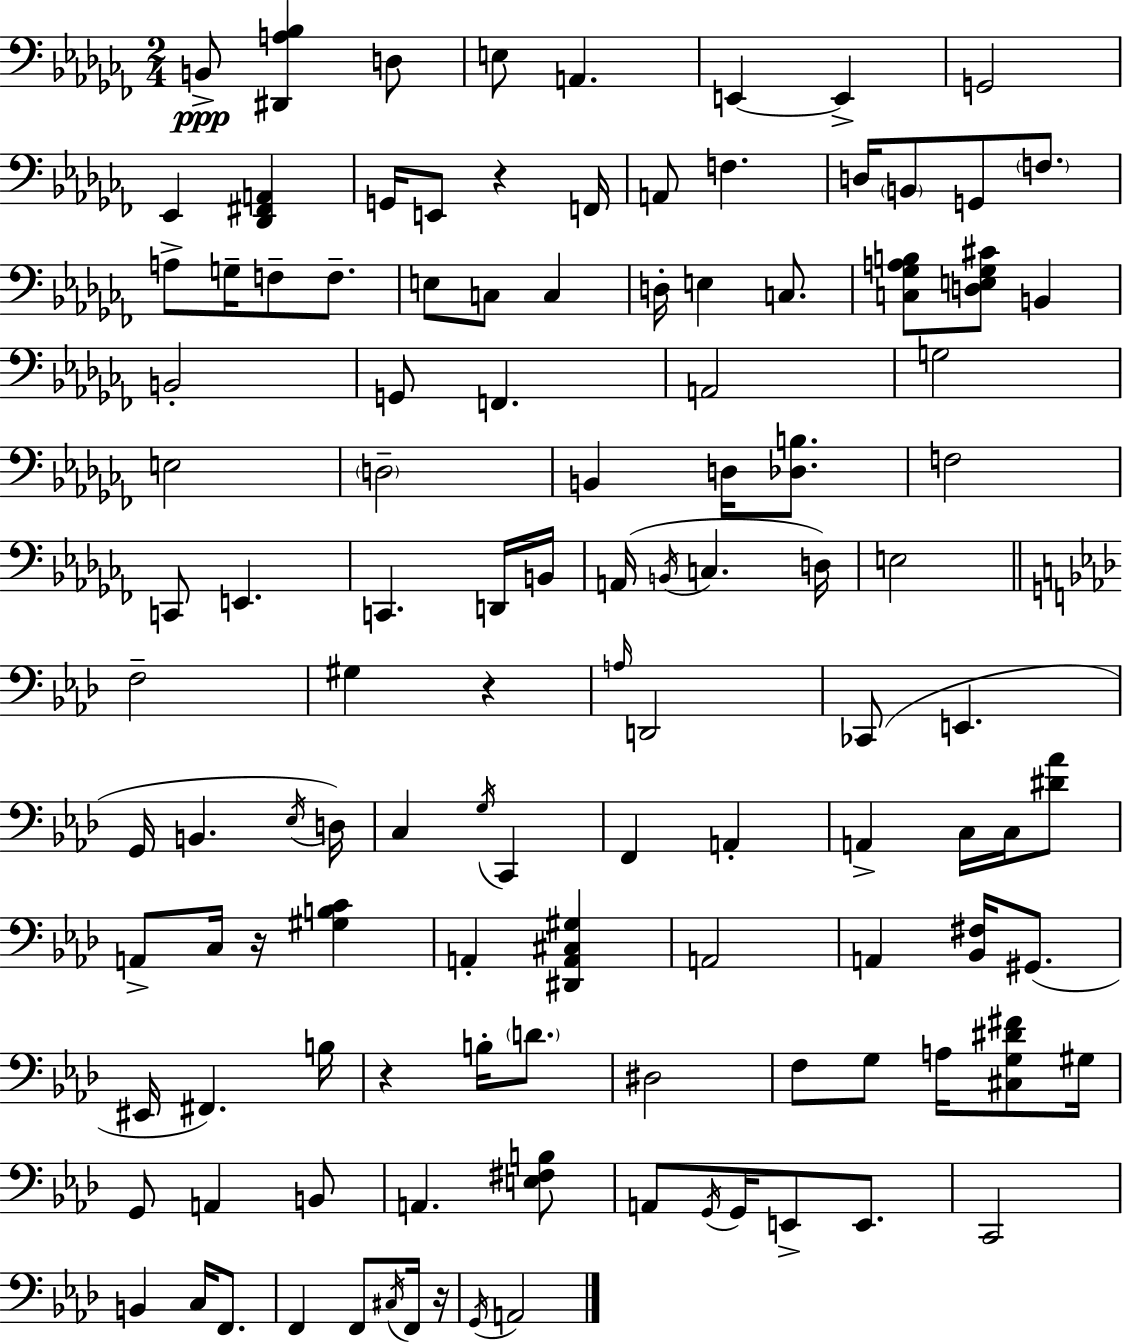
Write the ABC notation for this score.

X:1
T:
M:2/4
L:1/8
K:Abm clef=bass
!ppp!!accent!=B,, [^D,,=A,_B,]2 =D, | =E, =A,,3 | =E,,2- !accent!=E,,2 | =G,,4 |
E,,2 [D,,^F,,=A,,]2 | =G,,/2 =E,, z2 =F,,/2 | =A,, =F,3 | =D,/2 =B,, =G,, =F,3/2 |
!accent!=A, !tenuto!=G,/2 !tenuto!=F, !tenuto!=F,3/2 | =E, =C, =C,2 | .=D,/2 =E,2 =C,3/2 | [=C,G,=A,=B,] [=D,=E,G,^C] =B,,2 |
.=B,,4 | =G,, =F,,3 | =A,,4 | =G,4 |
=E,4 | !tenuto!=D,4 | =B,,2 =D,/2 [_D,=B,]3/2 | =F,4 |
=C,, =E,,3 | =C,,3 =D,,/2 =B,,/2 | (=A,,/2 {/=B,,/2} =C,3 =D,/2) | =E,4 ||
K:Fm clef=bass
!tenuto!F,4 | ^G,2 z2 | {=A,/2} =D,,4 | (_C,, =E,,3 |
G,,/2 =B,,3 {/E,/2} =D,/2) | C,2 {/G,/2} C,,2 | F,,2 .=A,,2 | !accent!=A,,2 C,/2 C,/2 [^D_A] |
!accent!=A,, C,/2 z/2 [^G,=B,C]2 | .=A,,2 [^D,,=A,,^C,^G,]2 | =A,,4 | =A,,2 [B,,^F,]/2 (^G,,3/2 |
^E,,/2 ^F,,3) =B,/2 | z2 .=B,/2 =D3/2 | ^D,4 | F, G, =A,/2 [^C,G,^D^F] ^G,/2 |
G,, =A,,2 =B,, | =A,,3 [=E,^F,=B,] | =A,, {/G,,/2} G,,/2 !accent!=E,, =E,,3/2 | C,,4 |
=B,,2 C,/2 F,,3/2 | F,,2 F,, {/^C,/2} F,,/2 z/2 | {/G,,/2} =A,,4 |]